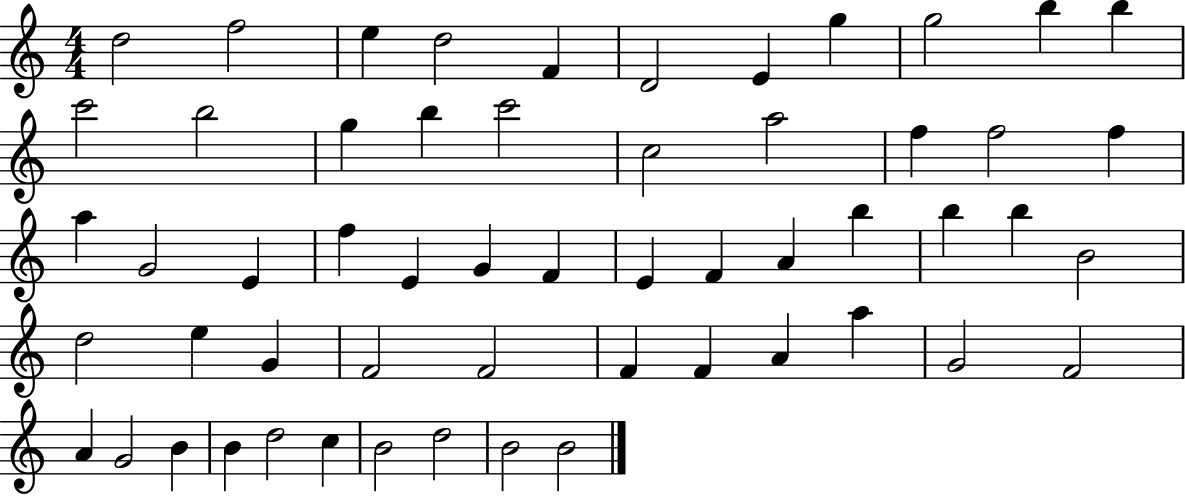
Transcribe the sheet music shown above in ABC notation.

X:1
T:
M:4/4
L:1/8
K:C
d4 f4 | e2 d4 F2 | D4 E2 g2 | g4 b2 b2 |
c'4 b4 | g2 b2 c'4 | c4 a4 | f2 f4 f2 |
a2 G4 E2 | f2 E2 G2 F2 | E2 F2 A2 b2 | b2 b2 B4 |
d4 e2 G2 | F4 F4 | F2 F2 A2 a2 | G4 F4 |
A2 G4 B2 | B2 d4 c2 | B4 d4 | B4 B4 |]